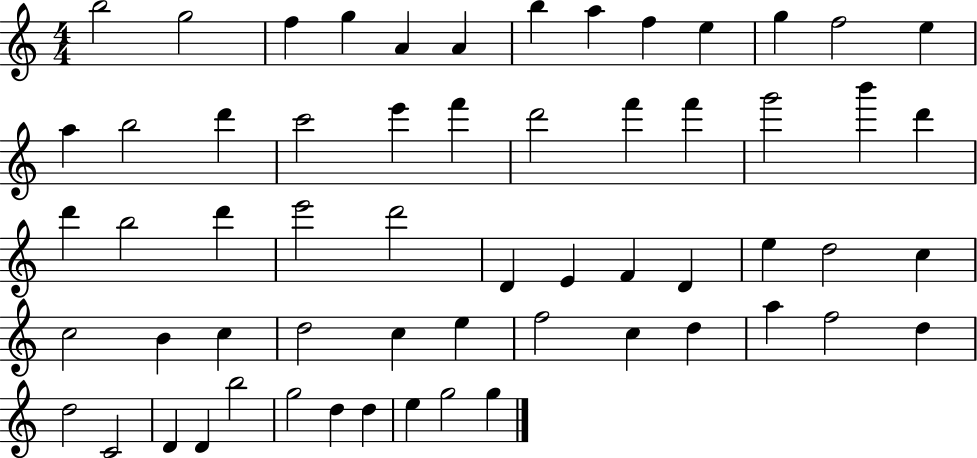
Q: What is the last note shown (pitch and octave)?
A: G5